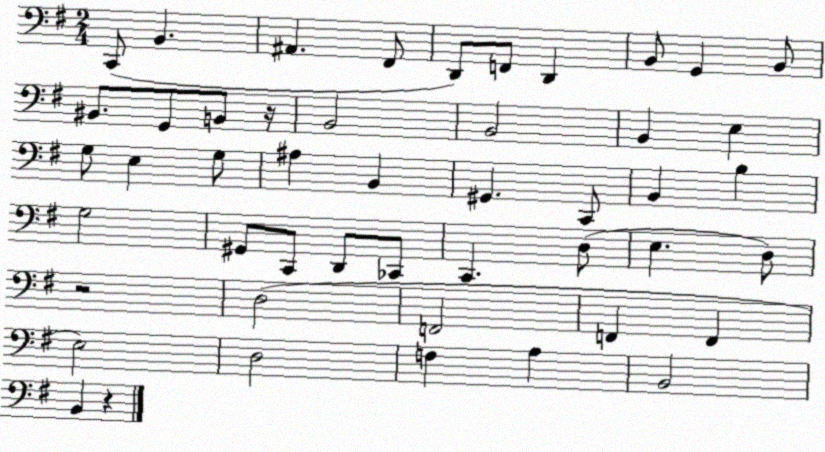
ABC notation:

X:1
T:
M:2/4
L:1/8
K:G clef=bass
(C,, B,,3 | ^A,,3 F,, | D,,) =F,, D,,2 | B,, G,,2 B,, |
^B,,3/2 G,, =B,, z/2 | B,,4 | B,,4 | B,,2 E,2 |
G, E,2 G, | ^A,2 B,,2 | ^G,,3 C,, | B,,2 B,2 |
G,4 | ^G,, C,, D,, _C,, | C,,3 (D, | E,3 D,) |
z4 | (D,4 | =F,,4 | =F,,2 =F,,2 |
E,4) | D,4 | =F,2 A,2 | B,,4 |
B,,2 z2 |]